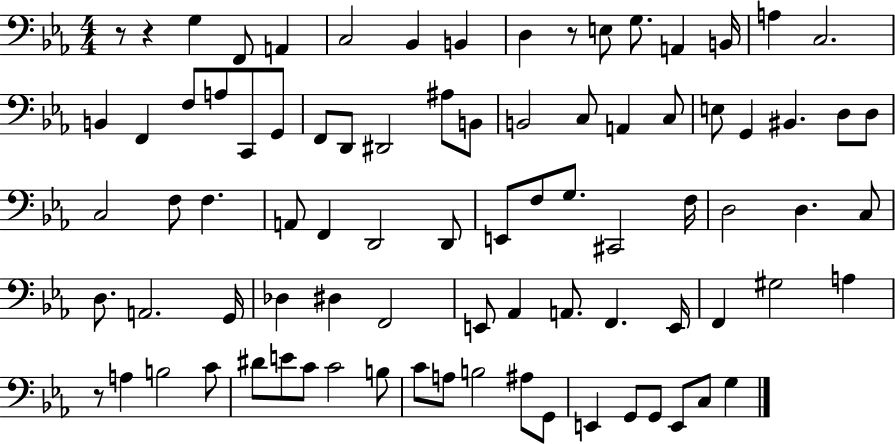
X:1
T:
M:4/4
L:1/8
K:Eb clef=bass
z z2 G,2 F,, =A,,2 | C,4 B,,2 =B,,2 | D,2 z =E, G,3/2 =A,,2 =B,,/2 | =A,2 C,6 |
=B,,2 F,,2 F, =A, C,, G,, | F,, D,, ^D,,4 ^A, =B,, | =B,,4 C, =A,,2 C, | =E, G,,2 ^B,,3 D, D, |
C,4 F, F,3 | =A,, F,,2 D,,4 D,, | =E,, F, G,3/2 ^C,,4 F,/2 | D,4 D,3 C, |
D,3/2 =A,,6 G,,/2 | _D,2 ^D,2 F,,4 | =E,, A,,2 =A,,3/2 F,,3 =E,,/2 | F,,2 ^G,4 =A,2 |
z =A,2 =B,4 C | ^D =E C C4 =B, | C =A, =B,4 ^A, G,, | =E,,2 G,, G,, =E,, C, G,2 |]